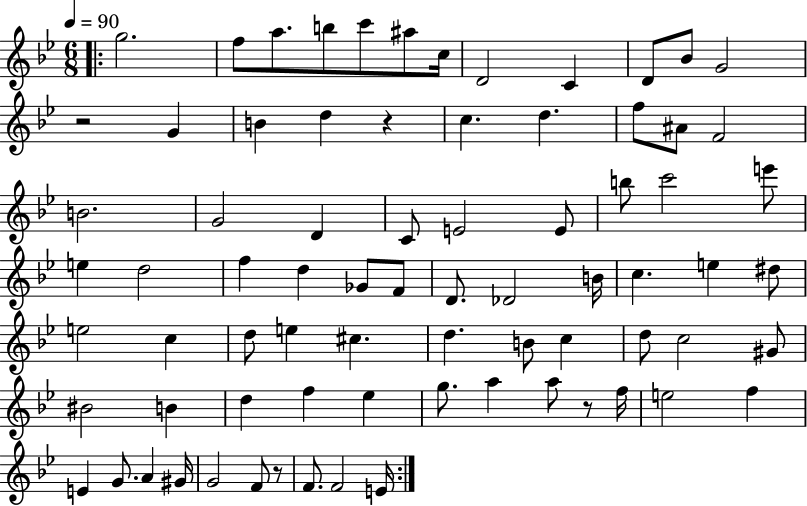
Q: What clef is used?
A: treble